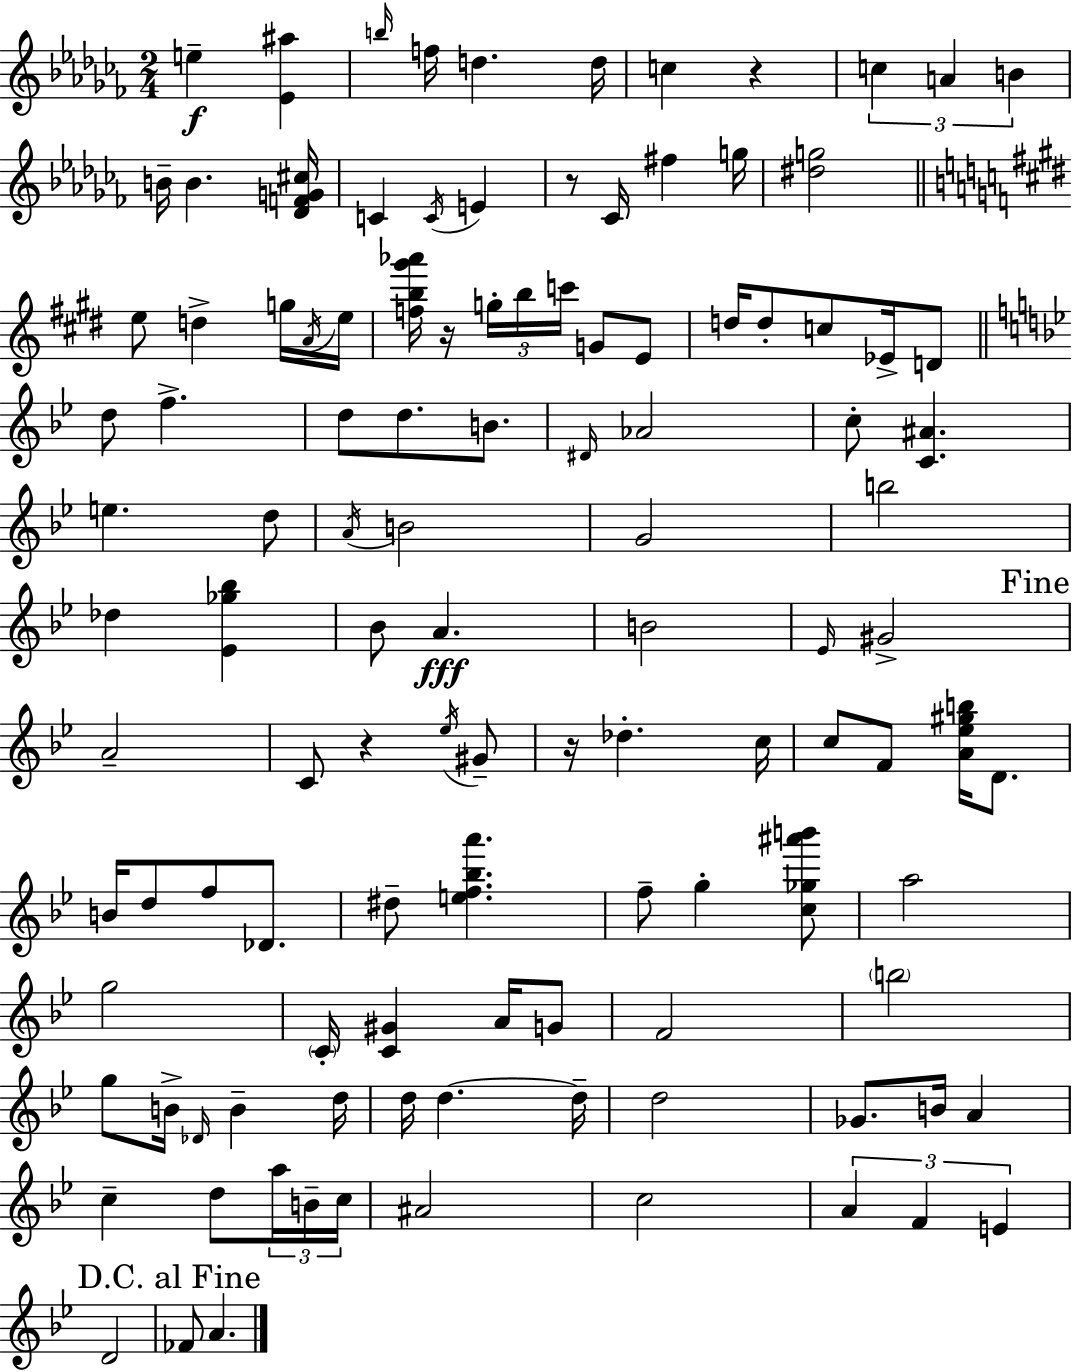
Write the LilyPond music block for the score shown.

{
  \clef treble
  \numericTimeSignature
  \time 2/4
  \key aes \minor
  e''4--\f <ees' ais''>4 | \grace { b''16 } f''16 d''4. d''16 | c''4 r4 | \tuplet 3/2 { c''4 a'4 b'4 } | \break b'16-- b'4. <des' f' g' cis''>16 | c'4 \acciaccatura { c'16 } e'4 | r8 ces'16 fis''4 g''16 | <dis'' g''>2 | \break \bar "||" \break \key e \major e''8 d''4-> g''16 \acciaccatura { a'16 } e''16 | <f'' b'' gis''' aes'''>16 r16 \tuplet 3/2 { g''16-. b''16 c'''16 } g'8 e'8 | d''16 d''8-. c''8 ees'16-> d'8 | \bar "||" \break \key bes \major d''8 f''4.-> | d''8 d''8. b'8. | \grace { dis'16 } aes'2 | c''8-. <c' ais'>4. | \break e''4. d''8 | \acciaccatura { a'16 } b'2 | g'2 | b''2 | \break des''4 <ees' ges'' bes''>4 | bes'8 a'4.\fff | b'2 | \grace { ees'16 } gis'2-> | \break \once \override Score.RehearsalMark.break-visibility = #begin-of-line-invisible \once \override Score.RehearsalMark.self-alignment-X = #RIGHT \mark "Fine" a'2-- | c'8 r4 \acciaccatura { ees''16 } gis'8-- | r16 des''4.-. c''16 | c''8 f'8 <a' ees'' gis'' b''>16 d'8. | \break b'16 d''8 f''8 des'8. | dis''8-- <e'' f'' bes'' a'''>4. | f''8-- g''4-. <c'' ges'' ais''' b'''>8 | a''2 | \break g''2 | \parenthesize c'16-. <c' gis'>4 a'16 g'8 | f'2 | \parenthesize b''2 | \break g''8 b'16-> \grace { des'16 } b'4-- d''16 | d''16 d''4.~ d''16-- | d''2 | ges'8. b'16 a'4 | \break c''4-- d''8 \tuplet 3/2 { a''16 b'16-- c''16 } | ais'2 | c''2 | \tuplet 3/2 { a'4 f'4 e'4 } | \break d'2 | fes'8 a'4. | \once \override Score.RehearsalMark.break-visibility = #begin-of-line-invisible \once \override Score.RehearsalMark.self-alignment-X = #RIGHT \mark "D.C. al Fine" \bar "|."
}